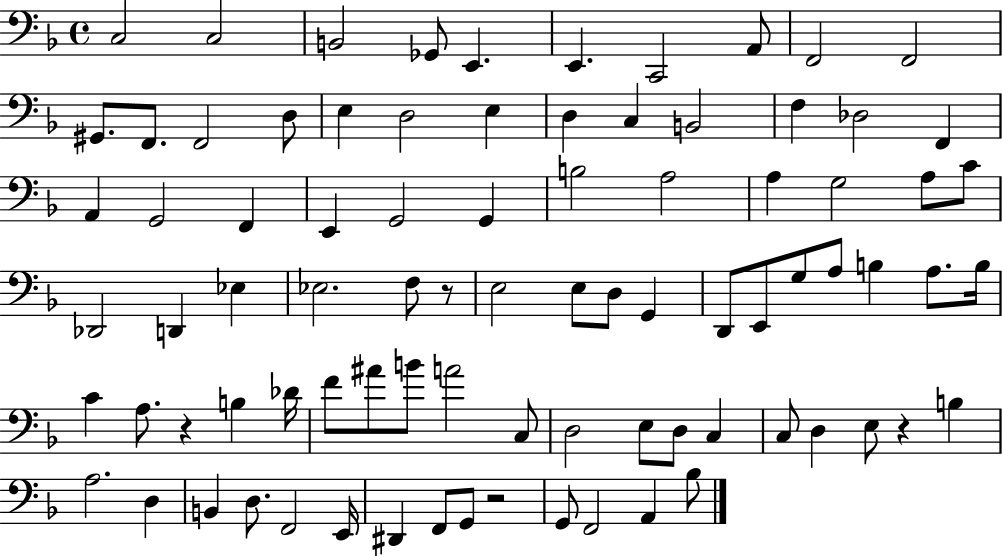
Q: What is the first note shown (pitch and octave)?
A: C3